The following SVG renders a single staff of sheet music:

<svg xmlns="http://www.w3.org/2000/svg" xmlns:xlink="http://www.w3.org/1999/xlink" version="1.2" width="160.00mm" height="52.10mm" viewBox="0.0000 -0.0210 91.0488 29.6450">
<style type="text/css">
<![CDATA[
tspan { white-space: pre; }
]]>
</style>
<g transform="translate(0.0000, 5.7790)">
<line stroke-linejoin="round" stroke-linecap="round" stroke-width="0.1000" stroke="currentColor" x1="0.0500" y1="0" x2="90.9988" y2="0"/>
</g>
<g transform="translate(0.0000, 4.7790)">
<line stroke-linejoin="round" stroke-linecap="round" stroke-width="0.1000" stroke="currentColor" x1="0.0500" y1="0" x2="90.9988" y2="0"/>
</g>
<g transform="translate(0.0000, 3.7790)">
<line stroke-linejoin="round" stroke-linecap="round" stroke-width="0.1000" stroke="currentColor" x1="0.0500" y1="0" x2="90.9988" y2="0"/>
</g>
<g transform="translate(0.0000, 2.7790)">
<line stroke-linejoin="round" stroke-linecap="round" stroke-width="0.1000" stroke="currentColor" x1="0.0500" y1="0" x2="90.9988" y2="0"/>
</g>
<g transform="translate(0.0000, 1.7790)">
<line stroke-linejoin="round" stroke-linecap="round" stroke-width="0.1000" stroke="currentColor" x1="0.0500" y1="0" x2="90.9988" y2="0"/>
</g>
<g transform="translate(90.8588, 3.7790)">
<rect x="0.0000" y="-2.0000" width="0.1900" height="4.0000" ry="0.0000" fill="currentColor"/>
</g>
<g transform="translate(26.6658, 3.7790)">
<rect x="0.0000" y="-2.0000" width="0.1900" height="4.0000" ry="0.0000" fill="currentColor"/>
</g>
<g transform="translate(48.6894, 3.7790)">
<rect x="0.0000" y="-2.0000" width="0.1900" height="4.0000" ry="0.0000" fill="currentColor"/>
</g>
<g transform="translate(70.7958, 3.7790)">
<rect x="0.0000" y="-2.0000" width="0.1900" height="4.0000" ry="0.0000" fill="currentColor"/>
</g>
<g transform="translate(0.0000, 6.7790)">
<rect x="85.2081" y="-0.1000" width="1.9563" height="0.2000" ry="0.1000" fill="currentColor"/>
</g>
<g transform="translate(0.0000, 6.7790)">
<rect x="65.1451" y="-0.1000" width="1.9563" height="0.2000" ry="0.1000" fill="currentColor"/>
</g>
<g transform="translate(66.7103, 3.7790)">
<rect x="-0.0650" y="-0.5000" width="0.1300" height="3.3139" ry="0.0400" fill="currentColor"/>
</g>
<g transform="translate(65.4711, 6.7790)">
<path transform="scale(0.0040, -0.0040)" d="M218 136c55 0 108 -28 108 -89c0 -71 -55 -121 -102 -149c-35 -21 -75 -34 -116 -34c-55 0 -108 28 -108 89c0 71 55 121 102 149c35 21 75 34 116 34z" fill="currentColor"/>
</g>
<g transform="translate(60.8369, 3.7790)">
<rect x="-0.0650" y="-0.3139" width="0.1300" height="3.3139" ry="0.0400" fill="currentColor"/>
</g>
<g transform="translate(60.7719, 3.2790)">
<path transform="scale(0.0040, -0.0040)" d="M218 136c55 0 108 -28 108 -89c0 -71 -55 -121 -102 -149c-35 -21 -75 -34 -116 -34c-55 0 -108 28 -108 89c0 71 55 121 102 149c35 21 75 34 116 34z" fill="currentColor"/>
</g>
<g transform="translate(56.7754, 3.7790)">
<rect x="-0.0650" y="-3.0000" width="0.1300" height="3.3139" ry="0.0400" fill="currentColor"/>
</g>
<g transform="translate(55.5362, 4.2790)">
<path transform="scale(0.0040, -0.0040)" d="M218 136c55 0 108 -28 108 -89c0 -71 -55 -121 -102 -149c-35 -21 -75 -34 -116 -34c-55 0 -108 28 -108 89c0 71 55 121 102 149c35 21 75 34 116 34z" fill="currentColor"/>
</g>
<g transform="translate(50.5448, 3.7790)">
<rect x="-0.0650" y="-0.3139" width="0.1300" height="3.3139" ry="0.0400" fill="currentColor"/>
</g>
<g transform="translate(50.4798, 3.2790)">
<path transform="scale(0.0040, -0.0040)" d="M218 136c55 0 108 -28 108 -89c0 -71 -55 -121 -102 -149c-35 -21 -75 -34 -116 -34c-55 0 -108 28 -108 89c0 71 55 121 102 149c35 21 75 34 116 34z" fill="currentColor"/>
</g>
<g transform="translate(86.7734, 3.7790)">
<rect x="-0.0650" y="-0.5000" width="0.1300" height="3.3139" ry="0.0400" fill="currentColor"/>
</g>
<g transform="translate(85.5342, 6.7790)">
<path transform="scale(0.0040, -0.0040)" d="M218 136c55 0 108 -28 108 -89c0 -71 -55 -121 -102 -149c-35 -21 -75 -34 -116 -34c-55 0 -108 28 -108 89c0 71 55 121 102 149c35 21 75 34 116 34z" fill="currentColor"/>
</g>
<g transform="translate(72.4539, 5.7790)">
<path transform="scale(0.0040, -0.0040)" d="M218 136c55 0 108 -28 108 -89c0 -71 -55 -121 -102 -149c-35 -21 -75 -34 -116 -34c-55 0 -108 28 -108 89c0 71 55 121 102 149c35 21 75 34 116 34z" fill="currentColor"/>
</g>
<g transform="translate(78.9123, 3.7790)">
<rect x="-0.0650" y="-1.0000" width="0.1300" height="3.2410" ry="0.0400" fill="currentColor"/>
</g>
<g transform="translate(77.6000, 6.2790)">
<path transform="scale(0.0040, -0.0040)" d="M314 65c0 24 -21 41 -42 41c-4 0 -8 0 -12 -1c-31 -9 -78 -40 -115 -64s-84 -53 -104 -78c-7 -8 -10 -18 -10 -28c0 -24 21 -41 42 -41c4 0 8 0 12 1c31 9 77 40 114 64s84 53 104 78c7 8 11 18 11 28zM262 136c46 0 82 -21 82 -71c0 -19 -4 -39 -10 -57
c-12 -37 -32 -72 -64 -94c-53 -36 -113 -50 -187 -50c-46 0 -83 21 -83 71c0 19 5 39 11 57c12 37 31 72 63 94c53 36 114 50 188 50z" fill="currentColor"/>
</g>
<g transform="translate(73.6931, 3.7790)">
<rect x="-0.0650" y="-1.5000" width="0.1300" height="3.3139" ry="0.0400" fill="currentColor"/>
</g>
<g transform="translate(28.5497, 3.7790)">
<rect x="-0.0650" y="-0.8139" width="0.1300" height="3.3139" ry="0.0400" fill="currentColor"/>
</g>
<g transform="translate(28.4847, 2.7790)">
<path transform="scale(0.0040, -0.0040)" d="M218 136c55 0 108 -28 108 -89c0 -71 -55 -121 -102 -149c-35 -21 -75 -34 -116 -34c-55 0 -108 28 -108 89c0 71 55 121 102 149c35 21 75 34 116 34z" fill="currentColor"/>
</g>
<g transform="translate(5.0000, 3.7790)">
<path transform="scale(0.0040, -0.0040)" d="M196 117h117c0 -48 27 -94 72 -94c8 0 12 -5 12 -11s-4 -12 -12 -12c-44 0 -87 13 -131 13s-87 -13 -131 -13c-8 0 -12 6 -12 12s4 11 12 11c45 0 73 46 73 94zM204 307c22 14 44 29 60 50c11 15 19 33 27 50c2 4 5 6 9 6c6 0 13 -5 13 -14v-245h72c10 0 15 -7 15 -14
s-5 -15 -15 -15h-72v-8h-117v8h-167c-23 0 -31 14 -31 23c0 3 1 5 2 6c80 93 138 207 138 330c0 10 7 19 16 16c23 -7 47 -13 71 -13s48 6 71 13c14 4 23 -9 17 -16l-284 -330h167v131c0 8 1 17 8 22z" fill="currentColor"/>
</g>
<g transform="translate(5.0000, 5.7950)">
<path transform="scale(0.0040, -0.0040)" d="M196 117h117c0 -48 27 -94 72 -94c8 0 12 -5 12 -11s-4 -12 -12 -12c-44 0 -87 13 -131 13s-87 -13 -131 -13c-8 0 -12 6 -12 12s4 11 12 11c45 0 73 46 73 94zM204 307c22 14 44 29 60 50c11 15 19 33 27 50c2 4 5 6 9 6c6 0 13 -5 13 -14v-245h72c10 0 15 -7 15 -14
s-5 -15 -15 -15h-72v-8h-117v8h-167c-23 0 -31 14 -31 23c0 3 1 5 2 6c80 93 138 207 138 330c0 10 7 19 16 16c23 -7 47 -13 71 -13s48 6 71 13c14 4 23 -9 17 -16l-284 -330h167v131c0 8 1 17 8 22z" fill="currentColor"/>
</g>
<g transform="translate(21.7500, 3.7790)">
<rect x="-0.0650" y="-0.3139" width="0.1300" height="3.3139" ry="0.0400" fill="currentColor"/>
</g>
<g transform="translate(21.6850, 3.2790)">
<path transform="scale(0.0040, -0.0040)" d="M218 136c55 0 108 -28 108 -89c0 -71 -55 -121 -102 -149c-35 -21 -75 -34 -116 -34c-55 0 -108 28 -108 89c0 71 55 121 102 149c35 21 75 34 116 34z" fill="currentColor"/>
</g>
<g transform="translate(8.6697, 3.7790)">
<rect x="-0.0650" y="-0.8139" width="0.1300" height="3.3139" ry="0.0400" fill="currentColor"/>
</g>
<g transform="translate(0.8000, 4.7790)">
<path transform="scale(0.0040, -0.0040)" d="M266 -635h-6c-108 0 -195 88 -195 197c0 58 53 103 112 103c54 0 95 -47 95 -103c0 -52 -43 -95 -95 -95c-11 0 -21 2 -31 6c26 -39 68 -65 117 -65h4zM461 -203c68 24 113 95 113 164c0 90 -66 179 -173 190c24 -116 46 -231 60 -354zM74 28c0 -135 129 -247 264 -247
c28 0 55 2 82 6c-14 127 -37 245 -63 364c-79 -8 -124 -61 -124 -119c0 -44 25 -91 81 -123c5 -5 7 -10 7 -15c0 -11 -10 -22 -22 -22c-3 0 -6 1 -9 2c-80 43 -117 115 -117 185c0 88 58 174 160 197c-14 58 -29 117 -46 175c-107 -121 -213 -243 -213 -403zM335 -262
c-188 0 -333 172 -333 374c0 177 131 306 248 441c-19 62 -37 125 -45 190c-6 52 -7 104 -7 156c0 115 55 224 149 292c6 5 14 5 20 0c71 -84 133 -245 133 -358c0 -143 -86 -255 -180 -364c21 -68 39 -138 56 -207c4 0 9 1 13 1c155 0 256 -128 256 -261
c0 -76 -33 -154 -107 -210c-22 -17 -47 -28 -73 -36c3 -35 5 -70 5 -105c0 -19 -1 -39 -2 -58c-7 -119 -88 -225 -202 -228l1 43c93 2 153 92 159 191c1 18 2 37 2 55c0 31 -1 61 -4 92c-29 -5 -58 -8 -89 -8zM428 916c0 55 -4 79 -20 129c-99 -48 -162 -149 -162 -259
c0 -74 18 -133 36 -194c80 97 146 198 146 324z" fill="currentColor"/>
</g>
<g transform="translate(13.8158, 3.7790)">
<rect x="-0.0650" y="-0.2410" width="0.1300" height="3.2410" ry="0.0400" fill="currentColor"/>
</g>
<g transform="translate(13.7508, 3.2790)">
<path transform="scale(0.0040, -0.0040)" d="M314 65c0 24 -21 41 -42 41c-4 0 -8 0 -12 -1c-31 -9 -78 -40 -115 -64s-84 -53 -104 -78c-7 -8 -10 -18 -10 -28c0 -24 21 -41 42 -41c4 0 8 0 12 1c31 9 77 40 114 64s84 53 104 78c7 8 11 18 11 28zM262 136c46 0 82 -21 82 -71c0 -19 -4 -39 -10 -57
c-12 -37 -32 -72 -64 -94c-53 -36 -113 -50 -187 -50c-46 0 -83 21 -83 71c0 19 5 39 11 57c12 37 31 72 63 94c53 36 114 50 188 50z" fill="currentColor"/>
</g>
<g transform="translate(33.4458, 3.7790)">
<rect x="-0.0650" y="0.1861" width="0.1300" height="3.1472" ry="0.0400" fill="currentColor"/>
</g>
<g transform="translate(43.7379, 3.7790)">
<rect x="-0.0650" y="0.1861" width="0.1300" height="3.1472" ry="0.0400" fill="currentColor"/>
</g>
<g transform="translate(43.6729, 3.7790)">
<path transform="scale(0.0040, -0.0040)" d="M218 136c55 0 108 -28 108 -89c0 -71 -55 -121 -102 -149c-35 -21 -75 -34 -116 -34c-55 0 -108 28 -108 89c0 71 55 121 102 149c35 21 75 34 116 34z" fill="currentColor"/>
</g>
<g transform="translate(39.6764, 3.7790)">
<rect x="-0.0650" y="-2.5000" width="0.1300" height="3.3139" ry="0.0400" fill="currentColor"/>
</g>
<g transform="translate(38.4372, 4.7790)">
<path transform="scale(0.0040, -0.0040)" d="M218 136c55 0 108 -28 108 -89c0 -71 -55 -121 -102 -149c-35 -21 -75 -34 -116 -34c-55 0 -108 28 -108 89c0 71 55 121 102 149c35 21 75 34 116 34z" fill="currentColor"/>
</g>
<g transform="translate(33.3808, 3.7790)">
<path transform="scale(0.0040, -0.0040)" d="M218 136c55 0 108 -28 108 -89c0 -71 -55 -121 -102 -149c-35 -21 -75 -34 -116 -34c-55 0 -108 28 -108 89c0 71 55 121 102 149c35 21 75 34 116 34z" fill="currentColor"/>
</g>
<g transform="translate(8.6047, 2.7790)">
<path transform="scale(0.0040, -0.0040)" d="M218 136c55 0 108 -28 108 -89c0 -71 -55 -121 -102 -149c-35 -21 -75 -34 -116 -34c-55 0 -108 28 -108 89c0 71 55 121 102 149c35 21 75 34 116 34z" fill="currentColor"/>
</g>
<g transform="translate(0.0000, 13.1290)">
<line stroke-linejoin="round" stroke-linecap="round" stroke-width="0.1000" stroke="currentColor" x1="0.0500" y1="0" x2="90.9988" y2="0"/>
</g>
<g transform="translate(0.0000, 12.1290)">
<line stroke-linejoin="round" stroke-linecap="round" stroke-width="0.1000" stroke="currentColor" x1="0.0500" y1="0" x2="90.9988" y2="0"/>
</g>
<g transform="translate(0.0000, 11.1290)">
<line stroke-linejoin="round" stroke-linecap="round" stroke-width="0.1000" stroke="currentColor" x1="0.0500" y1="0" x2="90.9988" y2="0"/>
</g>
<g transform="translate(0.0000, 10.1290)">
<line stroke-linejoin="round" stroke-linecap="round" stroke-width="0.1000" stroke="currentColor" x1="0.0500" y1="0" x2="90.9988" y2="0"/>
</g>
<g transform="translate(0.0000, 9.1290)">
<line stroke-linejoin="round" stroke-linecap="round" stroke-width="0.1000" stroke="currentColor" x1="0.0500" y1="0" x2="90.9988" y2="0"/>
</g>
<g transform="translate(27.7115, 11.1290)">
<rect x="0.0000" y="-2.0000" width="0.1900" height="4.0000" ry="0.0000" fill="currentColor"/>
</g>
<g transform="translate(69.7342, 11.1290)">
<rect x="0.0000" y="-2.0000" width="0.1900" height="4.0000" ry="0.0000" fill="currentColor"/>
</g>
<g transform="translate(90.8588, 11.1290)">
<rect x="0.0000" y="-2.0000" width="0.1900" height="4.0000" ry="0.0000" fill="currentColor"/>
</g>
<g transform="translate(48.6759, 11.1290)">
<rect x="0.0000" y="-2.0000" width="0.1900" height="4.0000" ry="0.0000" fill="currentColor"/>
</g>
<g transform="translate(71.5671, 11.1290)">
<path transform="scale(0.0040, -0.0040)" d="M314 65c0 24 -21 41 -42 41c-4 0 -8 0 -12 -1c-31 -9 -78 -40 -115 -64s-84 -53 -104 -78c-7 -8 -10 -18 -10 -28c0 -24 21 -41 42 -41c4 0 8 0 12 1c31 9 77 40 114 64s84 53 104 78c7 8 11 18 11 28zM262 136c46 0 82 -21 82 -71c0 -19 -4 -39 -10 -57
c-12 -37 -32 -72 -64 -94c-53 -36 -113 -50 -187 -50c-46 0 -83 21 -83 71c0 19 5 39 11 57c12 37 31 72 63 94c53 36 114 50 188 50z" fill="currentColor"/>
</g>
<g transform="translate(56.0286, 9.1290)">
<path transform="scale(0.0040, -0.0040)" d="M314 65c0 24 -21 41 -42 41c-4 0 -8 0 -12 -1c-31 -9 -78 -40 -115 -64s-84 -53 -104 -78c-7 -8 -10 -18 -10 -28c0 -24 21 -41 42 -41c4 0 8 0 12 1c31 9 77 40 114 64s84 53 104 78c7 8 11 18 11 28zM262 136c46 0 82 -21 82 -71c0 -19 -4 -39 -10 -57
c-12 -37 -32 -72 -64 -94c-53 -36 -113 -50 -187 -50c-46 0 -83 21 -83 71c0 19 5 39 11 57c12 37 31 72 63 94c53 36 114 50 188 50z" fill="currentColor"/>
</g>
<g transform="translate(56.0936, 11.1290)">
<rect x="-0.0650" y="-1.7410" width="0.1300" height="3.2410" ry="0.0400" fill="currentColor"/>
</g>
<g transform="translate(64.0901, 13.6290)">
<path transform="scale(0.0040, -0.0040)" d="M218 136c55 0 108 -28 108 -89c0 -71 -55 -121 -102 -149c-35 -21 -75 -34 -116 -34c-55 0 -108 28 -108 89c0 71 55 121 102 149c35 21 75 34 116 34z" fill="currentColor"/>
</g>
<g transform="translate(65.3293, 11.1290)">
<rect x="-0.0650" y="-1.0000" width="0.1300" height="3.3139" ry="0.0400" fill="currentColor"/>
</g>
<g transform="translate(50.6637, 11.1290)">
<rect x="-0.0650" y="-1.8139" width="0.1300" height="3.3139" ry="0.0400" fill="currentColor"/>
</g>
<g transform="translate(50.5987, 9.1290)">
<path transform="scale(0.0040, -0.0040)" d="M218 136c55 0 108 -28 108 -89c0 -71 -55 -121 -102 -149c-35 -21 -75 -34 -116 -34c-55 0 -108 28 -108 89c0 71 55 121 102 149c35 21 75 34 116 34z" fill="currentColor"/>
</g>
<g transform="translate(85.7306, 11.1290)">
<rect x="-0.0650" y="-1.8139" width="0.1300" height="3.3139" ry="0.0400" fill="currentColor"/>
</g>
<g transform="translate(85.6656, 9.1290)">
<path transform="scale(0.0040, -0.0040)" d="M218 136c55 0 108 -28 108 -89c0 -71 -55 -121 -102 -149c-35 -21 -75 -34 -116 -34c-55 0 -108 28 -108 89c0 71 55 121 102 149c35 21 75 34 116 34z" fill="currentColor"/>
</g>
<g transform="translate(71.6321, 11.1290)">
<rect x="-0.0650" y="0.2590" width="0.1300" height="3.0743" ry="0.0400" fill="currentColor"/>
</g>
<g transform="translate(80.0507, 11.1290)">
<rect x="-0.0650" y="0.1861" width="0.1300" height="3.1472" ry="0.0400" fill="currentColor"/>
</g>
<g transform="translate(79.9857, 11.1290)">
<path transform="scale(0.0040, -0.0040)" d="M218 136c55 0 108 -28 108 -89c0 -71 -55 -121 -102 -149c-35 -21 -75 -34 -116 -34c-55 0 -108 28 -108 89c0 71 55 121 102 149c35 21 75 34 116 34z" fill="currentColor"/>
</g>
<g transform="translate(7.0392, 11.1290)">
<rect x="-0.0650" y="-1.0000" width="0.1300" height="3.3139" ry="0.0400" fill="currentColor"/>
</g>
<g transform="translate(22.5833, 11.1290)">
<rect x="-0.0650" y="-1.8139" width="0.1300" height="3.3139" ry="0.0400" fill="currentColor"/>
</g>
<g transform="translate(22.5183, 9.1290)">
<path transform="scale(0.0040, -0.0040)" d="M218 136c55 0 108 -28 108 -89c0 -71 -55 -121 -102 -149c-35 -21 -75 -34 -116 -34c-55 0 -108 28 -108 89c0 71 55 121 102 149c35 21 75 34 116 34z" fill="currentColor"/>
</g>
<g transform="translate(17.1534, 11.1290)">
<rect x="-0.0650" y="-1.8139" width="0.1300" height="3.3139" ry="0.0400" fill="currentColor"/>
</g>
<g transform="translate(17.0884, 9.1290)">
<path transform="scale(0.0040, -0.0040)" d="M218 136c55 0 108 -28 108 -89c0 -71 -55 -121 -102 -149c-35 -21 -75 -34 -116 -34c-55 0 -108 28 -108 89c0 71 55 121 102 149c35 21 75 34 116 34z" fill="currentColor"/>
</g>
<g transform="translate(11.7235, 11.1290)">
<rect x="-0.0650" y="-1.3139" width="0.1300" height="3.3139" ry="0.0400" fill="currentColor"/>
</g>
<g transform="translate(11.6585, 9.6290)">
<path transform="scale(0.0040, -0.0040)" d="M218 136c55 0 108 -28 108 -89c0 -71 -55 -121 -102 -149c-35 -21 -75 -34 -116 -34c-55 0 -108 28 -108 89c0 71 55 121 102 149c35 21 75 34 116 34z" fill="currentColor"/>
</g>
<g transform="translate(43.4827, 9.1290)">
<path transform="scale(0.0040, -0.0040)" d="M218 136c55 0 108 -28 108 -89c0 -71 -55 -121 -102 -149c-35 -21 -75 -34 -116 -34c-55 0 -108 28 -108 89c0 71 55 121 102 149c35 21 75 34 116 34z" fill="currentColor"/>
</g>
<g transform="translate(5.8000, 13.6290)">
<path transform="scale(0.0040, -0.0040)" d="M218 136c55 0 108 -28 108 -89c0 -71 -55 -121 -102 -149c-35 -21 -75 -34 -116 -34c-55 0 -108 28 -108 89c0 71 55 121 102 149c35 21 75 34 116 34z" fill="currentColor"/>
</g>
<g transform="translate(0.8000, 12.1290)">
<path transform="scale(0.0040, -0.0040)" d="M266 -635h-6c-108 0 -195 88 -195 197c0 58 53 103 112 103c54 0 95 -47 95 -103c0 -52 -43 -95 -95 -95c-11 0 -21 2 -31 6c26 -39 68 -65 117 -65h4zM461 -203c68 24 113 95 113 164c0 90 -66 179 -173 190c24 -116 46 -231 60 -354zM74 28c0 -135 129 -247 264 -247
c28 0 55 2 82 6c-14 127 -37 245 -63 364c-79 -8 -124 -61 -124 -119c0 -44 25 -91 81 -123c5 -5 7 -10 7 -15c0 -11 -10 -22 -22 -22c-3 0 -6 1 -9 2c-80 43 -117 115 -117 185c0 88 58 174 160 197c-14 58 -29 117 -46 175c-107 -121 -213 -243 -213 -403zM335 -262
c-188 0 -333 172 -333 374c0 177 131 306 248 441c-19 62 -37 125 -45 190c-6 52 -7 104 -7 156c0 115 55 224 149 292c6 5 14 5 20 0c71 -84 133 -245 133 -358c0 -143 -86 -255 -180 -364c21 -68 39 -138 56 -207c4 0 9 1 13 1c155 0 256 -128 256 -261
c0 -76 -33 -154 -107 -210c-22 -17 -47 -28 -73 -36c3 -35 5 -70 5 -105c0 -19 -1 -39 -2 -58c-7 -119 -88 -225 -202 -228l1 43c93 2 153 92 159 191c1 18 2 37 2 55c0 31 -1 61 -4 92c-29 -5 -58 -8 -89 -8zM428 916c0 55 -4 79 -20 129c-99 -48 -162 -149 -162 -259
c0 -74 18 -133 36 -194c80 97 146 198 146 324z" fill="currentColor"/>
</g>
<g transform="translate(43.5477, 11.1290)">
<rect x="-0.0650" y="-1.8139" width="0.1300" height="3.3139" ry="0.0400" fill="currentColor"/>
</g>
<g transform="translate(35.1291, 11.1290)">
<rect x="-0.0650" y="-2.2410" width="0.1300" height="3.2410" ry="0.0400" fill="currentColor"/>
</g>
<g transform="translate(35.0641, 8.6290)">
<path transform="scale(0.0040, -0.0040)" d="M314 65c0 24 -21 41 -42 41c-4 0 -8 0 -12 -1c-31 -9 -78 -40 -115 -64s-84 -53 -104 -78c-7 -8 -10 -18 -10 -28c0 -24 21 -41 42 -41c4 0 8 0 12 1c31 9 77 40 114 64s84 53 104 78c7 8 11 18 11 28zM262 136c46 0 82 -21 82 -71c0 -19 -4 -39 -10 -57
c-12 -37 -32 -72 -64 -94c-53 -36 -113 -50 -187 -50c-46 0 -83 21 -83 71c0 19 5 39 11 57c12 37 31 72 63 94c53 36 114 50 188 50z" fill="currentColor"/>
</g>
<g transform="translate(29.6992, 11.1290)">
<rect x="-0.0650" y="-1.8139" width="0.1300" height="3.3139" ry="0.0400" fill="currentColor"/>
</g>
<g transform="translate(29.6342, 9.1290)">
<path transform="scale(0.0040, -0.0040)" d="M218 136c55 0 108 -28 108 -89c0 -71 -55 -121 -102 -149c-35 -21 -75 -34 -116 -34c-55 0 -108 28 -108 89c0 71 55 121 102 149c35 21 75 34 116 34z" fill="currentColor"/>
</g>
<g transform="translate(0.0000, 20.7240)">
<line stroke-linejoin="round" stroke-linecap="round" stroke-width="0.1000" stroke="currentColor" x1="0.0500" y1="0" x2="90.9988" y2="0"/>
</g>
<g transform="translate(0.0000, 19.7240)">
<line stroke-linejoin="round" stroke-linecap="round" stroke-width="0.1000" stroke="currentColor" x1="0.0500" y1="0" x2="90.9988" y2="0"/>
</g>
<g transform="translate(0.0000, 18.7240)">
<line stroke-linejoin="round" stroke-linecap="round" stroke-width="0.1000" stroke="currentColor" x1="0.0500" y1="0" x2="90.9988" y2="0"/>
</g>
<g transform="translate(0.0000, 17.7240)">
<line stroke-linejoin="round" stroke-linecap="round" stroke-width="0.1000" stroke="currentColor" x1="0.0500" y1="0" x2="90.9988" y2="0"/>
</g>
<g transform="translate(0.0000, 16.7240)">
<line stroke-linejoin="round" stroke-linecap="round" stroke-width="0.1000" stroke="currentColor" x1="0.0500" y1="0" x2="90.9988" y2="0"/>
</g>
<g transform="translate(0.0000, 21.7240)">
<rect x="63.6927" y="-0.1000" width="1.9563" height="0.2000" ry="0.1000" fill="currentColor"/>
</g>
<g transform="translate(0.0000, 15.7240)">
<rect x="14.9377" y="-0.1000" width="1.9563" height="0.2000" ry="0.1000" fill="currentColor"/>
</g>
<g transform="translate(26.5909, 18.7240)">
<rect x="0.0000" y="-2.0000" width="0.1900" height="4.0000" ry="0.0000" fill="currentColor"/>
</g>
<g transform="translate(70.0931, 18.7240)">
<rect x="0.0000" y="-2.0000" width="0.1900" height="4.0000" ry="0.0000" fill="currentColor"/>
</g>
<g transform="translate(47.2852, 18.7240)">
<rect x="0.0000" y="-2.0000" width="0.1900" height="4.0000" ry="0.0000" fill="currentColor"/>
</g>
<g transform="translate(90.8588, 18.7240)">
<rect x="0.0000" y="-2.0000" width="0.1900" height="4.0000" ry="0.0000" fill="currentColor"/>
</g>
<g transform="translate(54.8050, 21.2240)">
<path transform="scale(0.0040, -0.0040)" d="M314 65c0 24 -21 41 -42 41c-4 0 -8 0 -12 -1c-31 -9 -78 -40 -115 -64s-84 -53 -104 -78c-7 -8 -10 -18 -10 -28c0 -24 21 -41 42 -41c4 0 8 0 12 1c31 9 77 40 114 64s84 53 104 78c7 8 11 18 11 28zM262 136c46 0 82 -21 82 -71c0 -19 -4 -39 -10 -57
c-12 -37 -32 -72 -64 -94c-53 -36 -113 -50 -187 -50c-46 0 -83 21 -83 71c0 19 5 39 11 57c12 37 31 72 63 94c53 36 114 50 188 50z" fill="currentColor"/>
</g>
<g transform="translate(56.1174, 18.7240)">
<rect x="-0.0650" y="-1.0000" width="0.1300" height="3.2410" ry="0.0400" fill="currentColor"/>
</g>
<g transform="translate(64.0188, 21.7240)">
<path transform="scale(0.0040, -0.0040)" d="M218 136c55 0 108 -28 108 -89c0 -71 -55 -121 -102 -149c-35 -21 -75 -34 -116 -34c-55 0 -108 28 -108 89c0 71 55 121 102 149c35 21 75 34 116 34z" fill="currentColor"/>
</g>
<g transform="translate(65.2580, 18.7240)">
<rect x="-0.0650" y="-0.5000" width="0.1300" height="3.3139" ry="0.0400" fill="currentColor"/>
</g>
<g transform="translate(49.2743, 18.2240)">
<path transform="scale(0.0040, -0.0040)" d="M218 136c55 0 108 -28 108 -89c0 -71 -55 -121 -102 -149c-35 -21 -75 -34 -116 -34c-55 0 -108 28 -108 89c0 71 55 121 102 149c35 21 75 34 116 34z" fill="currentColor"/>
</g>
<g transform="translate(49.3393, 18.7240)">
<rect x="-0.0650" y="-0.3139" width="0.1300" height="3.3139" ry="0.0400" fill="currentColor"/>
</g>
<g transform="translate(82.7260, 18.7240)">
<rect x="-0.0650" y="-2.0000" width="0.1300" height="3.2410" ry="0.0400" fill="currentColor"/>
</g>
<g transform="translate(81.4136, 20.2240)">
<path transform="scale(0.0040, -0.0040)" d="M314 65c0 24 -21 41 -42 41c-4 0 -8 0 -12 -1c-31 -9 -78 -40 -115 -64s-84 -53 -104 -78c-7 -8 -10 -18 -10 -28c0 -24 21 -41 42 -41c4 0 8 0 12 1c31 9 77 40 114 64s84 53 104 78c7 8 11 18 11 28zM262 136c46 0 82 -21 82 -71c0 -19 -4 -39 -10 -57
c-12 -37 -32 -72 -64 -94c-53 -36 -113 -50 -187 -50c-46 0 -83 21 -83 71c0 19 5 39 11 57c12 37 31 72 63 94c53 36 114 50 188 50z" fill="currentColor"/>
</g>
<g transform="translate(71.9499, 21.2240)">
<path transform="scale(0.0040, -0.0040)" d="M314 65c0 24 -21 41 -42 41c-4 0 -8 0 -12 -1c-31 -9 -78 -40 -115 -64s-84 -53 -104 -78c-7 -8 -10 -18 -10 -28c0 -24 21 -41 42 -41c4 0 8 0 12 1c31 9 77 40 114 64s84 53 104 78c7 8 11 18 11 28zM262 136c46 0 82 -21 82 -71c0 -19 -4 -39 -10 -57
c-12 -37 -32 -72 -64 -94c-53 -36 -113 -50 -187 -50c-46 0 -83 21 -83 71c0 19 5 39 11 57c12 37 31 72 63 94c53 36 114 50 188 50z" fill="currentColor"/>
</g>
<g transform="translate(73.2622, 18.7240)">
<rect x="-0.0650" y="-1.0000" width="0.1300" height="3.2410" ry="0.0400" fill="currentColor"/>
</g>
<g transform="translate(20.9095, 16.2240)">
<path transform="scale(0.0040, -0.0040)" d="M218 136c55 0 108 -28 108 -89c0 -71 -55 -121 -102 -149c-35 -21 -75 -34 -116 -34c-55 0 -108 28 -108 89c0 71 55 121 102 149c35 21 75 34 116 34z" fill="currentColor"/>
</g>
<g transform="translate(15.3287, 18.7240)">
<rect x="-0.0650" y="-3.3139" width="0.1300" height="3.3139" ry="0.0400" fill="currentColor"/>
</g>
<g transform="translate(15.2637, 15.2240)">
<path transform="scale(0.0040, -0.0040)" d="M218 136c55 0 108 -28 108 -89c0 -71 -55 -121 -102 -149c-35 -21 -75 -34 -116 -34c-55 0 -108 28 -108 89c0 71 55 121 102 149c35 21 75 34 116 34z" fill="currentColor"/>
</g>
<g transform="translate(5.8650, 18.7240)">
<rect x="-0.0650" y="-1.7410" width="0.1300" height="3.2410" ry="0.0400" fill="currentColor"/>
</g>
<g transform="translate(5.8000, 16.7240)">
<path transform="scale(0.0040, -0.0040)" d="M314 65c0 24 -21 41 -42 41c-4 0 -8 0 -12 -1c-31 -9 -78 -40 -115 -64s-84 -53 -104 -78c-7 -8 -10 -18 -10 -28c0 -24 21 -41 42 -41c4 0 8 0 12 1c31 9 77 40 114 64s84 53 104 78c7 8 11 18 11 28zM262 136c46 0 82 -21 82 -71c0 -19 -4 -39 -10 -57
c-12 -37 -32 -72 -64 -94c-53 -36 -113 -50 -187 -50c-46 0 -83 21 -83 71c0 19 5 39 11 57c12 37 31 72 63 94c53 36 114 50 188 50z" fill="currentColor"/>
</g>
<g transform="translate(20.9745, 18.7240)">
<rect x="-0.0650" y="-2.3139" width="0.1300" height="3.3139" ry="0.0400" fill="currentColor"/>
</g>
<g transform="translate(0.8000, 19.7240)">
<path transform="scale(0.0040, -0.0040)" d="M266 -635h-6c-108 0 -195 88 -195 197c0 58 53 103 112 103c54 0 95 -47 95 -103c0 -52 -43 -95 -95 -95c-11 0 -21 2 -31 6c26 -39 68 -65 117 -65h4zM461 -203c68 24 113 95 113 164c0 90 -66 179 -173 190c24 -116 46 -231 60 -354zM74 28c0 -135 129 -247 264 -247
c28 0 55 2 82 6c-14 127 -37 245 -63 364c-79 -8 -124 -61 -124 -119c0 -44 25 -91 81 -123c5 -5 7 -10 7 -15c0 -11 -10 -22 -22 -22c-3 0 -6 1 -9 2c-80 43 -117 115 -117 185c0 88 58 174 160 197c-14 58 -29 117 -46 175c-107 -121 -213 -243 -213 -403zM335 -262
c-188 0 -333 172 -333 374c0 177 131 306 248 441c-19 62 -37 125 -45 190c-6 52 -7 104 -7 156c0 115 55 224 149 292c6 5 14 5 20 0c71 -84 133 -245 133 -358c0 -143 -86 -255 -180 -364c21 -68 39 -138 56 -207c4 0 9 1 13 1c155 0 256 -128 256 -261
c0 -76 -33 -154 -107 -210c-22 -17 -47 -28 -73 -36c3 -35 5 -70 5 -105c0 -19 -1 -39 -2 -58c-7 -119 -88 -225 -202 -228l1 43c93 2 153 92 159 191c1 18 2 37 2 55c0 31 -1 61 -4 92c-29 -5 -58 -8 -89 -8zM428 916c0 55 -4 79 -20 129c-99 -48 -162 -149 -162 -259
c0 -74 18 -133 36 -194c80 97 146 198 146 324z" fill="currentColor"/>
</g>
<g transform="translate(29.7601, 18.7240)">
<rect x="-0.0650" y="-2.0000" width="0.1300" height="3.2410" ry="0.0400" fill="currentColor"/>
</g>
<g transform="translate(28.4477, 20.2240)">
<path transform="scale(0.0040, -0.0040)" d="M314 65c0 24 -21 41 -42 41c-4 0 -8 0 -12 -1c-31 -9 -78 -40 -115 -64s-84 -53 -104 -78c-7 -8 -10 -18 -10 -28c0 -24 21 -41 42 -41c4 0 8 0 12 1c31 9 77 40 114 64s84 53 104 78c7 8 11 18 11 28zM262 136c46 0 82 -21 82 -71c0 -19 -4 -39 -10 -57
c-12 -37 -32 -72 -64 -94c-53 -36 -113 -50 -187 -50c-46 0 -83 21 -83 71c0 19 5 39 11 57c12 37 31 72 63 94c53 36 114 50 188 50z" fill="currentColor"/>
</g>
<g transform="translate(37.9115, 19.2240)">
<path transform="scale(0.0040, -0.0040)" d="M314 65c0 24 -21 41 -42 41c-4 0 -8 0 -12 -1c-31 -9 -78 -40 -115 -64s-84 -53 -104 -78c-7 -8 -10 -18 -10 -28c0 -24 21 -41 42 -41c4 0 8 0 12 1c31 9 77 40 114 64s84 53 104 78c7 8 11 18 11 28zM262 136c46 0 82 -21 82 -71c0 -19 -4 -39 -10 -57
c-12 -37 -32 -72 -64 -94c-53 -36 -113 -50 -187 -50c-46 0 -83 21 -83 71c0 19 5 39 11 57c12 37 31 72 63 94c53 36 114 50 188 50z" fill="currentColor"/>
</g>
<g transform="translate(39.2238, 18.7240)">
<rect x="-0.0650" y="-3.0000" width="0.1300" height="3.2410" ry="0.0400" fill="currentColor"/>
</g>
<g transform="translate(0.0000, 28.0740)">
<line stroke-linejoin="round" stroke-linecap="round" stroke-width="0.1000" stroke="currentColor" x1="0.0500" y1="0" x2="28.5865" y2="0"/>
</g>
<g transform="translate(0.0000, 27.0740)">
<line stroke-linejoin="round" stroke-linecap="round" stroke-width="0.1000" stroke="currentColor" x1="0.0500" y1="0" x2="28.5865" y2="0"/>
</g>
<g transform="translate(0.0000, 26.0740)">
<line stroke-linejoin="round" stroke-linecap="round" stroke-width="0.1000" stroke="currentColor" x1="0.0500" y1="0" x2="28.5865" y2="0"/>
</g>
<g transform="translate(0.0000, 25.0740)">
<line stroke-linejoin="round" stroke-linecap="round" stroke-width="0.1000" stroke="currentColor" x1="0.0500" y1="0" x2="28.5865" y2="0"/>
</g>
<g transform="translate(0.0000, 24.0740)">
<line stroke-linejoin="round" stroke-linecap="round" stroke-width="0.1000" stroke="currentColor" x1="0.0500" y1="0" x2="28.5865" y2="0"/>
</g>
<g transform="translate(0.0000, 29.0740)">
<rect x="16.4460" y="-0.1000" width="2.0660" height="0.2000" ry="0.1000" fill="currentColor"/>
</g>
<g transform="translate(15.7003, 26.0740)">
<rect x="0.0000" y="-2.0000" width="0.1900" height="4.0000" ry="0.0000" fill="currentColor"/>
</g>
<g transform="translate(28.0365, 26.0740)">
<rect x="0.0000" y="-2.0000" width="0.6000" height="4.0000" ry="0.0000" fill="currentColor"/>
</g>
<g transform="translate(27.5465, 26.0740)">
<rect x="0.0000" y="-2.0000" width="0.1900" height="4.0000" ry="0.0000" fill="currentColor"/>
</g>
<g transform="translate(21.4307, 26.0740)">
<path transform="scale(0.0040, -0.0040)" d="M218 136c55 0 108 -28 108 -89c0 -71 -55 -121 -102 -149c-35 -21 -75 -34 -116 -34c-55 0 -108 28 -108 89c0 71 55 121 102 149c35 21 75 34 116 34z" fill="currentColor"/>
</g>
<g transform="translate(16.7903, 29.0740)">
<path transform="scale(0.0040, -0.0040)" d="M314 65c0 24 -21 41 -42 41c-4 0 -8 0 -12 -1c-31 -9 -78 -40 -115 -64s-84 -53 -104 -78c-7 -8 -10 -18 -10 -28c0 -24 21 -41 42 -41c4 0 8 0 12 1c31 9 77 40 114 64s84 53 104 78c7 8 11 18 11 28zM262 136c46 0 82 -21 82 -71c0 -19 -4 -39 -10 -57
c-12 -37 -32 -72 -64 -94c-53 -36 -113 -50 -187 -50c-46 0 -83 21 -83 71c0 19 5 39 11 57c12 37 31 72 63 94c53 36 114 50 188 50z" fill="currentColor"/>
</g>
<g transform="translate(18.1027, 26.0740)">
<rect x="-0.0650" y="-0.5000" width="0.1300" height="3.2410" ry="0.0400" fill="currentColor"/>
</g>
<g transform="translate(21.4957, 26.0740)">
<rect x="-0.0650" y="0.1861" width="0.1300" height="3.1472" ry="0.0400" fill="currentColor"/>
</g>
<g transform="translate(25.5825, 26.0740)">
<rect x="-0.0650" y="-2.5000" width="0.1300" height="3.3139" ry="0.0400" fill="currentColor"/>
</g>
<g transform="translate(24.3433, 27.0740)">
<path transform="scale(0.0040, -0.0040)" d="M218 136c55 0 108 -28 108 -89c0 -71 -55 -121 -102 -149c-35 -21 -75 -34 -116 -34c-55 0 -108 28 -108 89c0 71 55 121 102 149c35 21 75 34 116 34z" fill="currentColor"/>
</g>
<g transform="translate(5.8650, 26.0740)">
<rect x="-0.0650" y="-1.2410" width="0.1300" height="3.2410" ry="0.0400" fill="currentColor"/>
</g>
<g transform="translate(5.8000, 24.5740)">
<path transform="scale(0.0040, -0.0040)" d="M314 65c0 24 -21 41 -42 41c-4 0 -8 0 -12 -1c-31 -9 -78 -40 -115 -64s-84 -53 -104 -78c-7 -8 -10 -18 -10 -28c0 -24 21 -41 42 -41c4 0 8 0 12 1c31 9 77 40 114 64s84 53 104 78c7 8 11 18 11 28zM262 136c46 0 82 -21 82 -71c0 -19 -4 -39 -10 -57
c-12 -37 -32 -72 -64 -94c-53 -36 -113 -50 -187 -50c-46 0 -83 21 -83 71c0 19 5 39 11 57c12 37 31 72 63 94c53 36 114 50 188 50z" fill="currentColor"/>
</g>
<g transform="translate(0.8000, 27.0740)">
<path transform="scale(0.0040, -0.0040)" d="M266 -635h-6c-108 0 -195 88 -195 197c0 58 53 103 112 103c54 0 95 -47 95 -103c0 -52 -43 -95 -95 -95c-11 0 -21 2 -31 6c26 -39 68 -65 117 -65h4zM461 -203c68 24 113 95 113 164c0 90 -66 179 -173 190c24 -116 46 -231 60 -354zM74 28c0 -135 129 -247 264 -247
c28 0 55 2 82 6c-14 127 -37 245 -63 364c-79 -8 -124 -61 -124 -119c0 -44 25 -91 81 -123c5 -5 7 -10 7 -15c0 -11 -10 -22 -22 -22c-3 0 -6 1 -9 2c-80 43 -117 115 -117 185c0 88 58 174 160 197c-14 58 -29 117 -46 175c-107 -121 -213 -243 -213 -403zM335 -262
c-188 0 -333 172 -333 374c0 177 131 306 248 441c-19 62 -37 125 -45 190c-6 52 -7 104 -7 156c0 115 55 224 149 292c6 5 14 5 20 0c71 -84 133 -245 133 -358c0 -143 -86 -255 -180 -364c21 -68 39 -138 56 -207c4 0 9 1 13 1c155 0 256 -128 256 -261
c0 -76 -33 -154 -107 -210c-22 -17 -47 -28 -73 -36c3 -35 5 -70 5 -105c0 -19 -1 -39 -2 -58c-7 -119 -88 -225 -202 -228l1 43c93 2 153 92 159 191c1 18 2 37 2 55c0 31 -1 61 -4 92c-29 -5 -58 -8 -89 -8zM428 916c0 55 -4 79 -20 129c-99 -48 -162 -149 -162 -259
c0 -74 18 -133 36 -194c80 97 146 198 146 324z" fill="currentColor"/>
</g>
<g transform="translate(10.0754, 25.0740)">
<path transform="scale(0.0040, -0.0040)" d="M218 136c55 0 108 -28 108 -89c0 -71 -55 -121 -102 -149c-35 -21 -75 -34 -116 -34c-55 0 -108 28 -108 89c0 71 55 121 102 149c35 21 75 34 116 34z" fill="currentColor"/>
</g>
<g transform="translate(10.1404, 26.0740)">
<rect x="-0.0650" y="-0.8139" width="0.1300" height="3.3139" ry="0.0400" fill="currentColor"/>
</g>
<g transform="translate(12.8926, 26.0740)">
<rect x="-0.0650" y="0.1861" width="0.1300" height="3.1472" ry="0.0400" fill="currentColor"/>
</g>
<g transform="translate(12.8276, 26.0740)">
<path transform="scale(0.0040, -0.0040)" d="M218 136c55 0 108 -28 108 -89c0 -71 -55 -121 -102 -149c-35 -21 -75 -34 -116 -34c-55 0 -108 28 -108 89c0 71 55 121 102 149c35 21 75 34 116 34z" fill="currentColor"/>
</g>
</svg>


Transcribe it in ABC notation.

X:1
T:
M:4/4
L:1/8
K:C
d2 c4 c2 | d2 B2 G2 B2 | c2 A2 c2 C2 | E2 D4 C2 |
D2 e2 f2 f2 | f2 g4 f2 | f2 f4 D2 | B4 B2 f2 |
f4 b2 g2 | F4 A4 | c2 D4 C2 | D4 F4 |
e4 d2 B2 | C4 B2 G2 |]